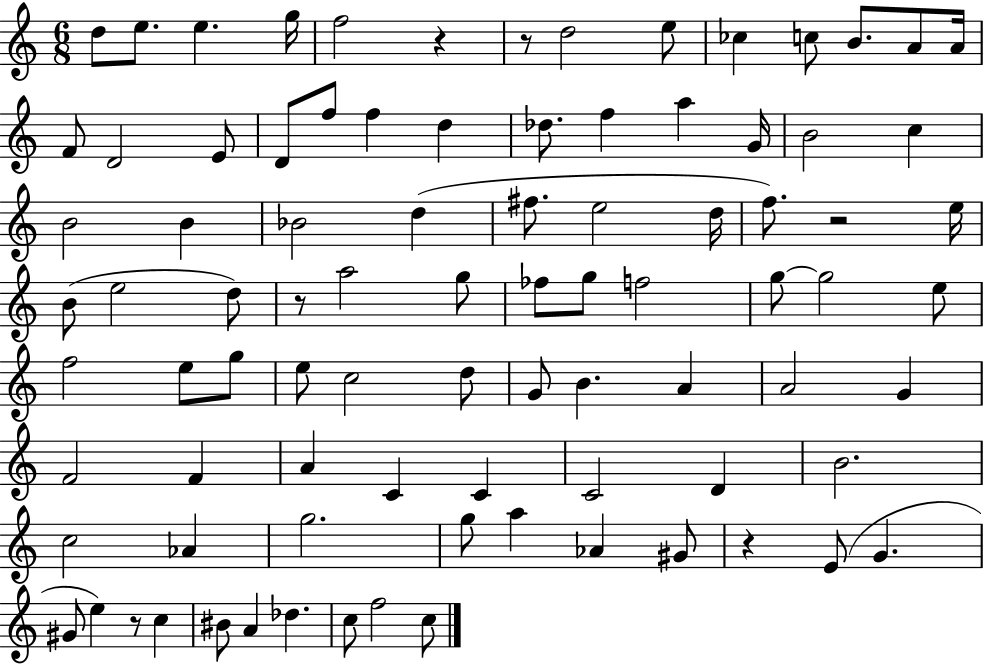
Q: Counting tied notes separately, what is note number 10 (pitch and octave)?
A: B4